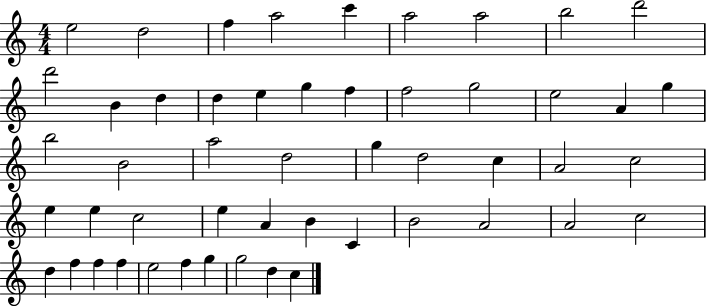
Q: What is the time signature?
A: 4/4